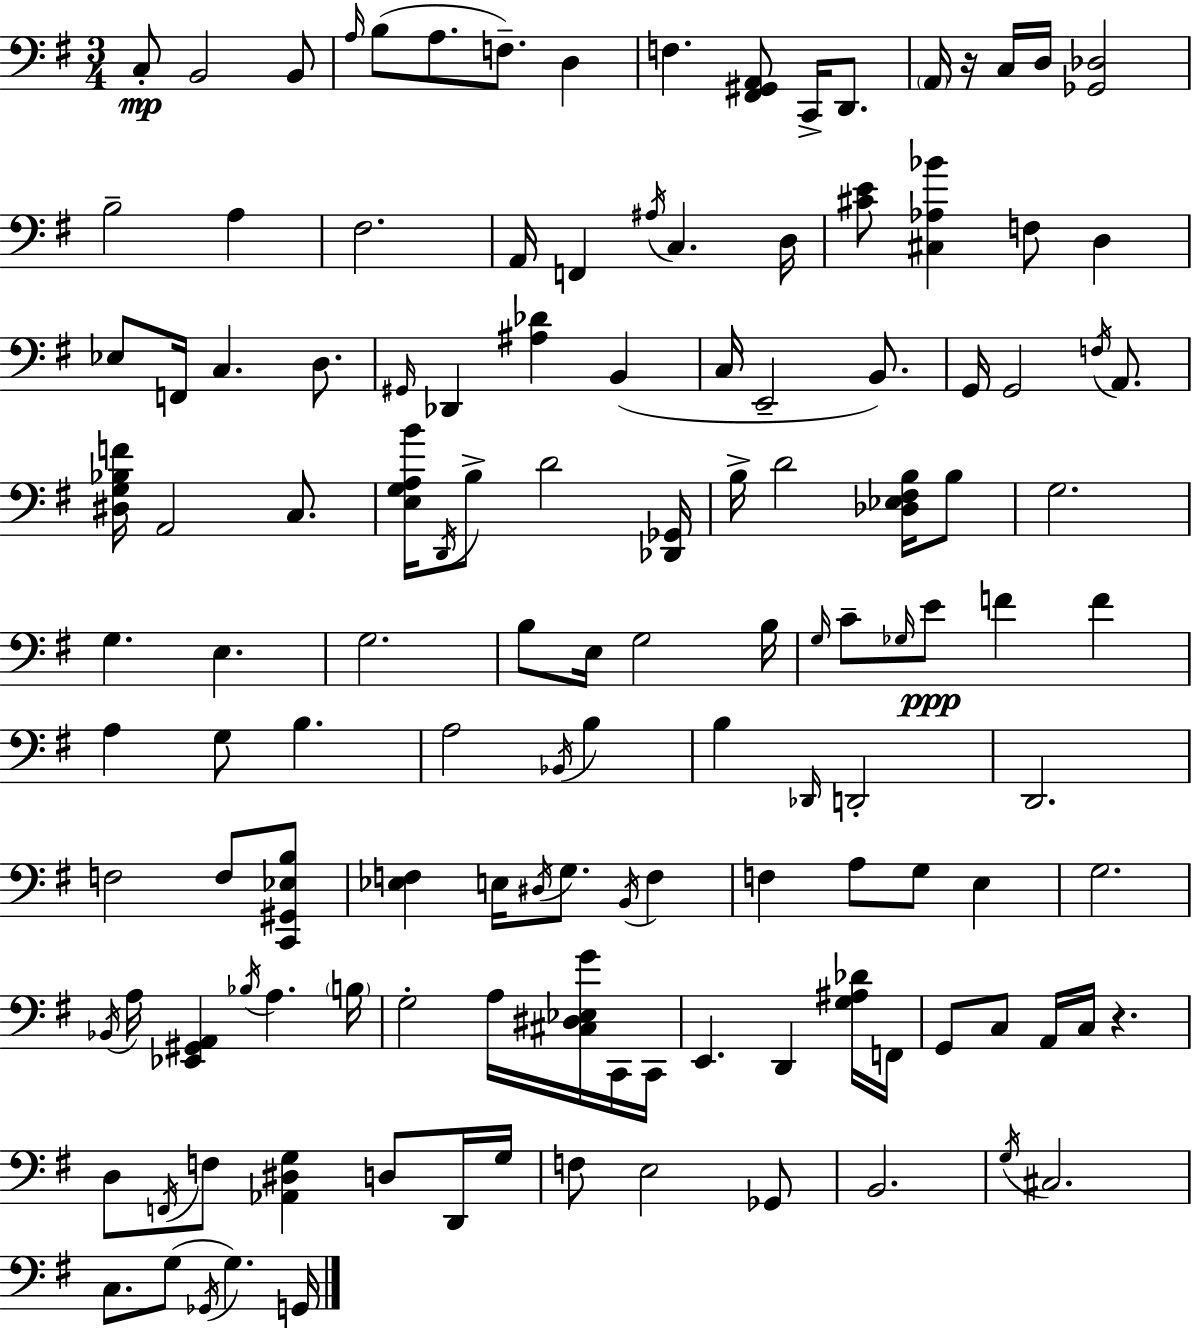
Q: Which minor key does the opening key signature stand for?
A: E minor